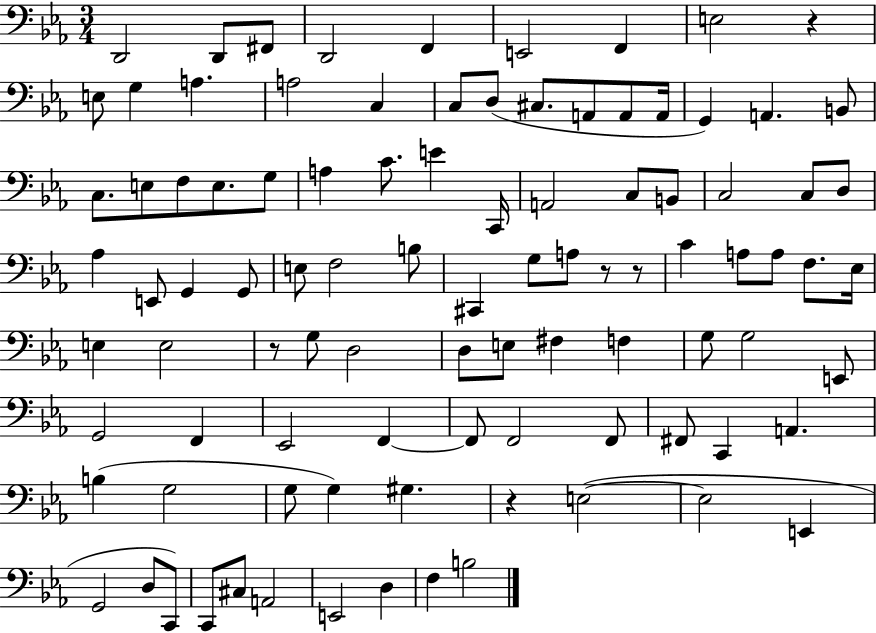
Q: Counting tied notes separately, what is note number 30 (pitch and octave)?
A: E4